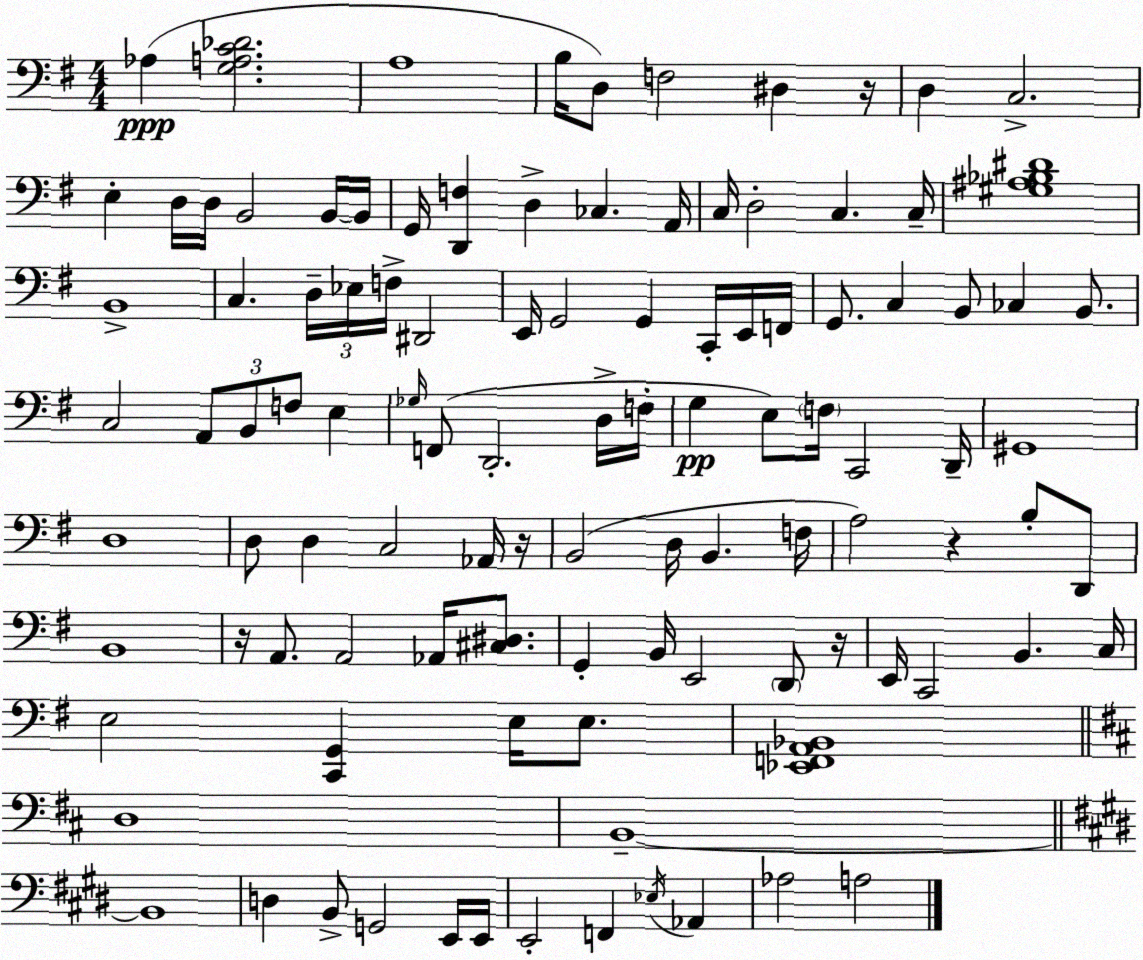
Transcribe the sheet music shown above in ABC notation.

X:1
T:
M:4/4
L:1/8
K:G clef=bass
(!ppp!_A,2 [G,=A,C_D]6 | A,8 | B,/2 D,) =F,4 ^D,2 z/2 | D,2 !accent!C,6 |
.E,2 D,/2 D,/2 B,,4 B,,/2- B,,/2 | G,,/2 [D,,=F,]2 !accent!D,2 _C,3 A,,/2 | C,/2 .D,4 C,3 !tenuto!C,/2 | [^G,^A,_B,^D]8 |
!accent!B,,8 | C,3 (3!tenuto!D,/2 _E,/2 !accent!=F,/2 ^D,,4 | E,,/2 G,,4 G,,2 .C,,/2 E,,/2 =F,,/2 | G,,3/2 C,2 B,, _C,2 B,,3/2 |
C,4 (3A,, B,, =F, E,2 | {_G,/2} (=F,, .D,,6 !accent!D,/2 .=F,/2 | !pp!G,2 E,) =F,/2 C,,4 !tenuto!D,,/2 | ^G,,8 |
D,8 | D, D,2 C,4 _A,,/2 z/2 | (B,,4 D,/2 B,,3 =F,/2 | A,4) z2 .B, D,, |
B,,8 | z/2 A,,3/2 A,,4 _A,,/2 [^C,^D,]3/2 | .G,,2 B,,/2 E,,4 D,, z/2 | E,,/2 C,,4 B,,3 C,/2 |
E,4 [C,,G,,]2 E,/2 E,3/2 | [_E,,=F,,A,,_B,,]8 ||
K:D clef=bass
D,8 | !tenuto!B,,8- ||
K:E clef=bass
B,,8 | =D,2 !accent!B,, =G,,4 E,,/2 E,,/2 | .E,,4 =F,,2 {/_E,/2} _A,,2 | _A,4 =A,4 |]